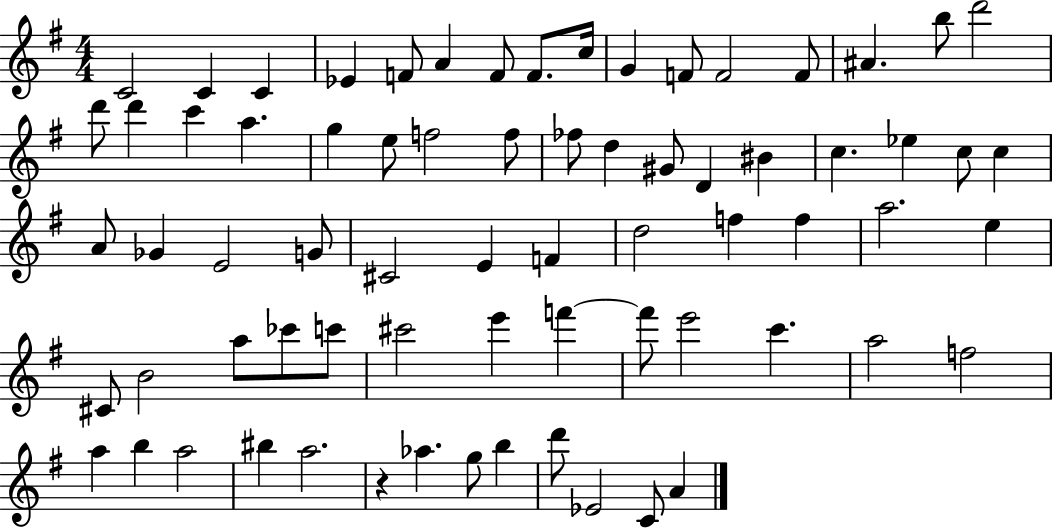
C4/h C4/q C4/q Eb4/q F4/e A4/q F4/e F4/e. C5/s G4/q F4/e F4/h F4/e A#4/q. B5/e D6/h D6/e D6/q C6/q A5/q. G5/q E5/e F5/h F5/e Fb5/e D5/q G#4/e D4/q B#4/q C5/q. Eb5/q C5/e C5/q A4/e Gb4/q E4/h G4/e C#4/h E4/q F4/q D5/h F5/q F5/q A5/h. E5/q C#4/e B4/h A5/e Cb6/e C6/e C#6/h E6/q F6/q F6/e E6/h C6/q. A5/h F5/h A5/q B5/q A5/h B#5/q A5/h. R/q Ab5/q. G5/e B5/q D6/e Eb4/h C4/e A4/q